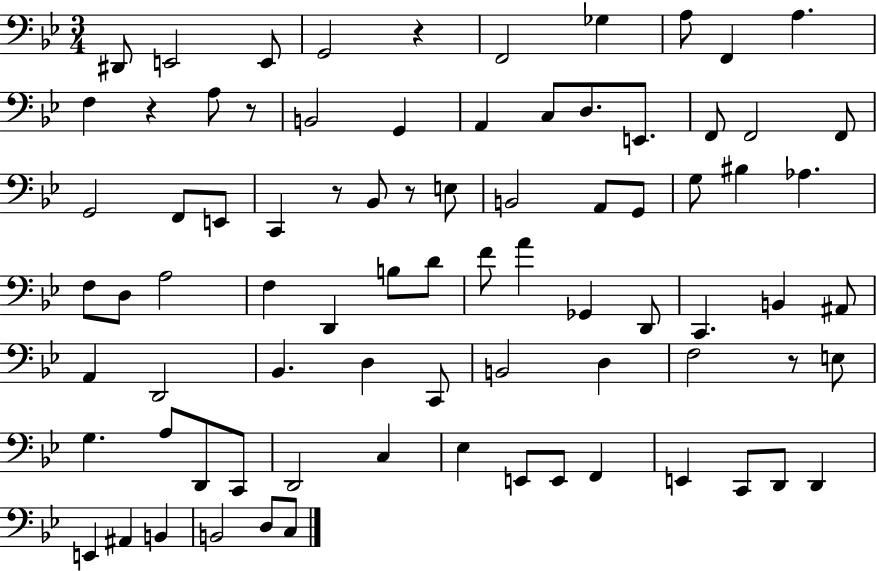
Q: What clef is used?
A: bass